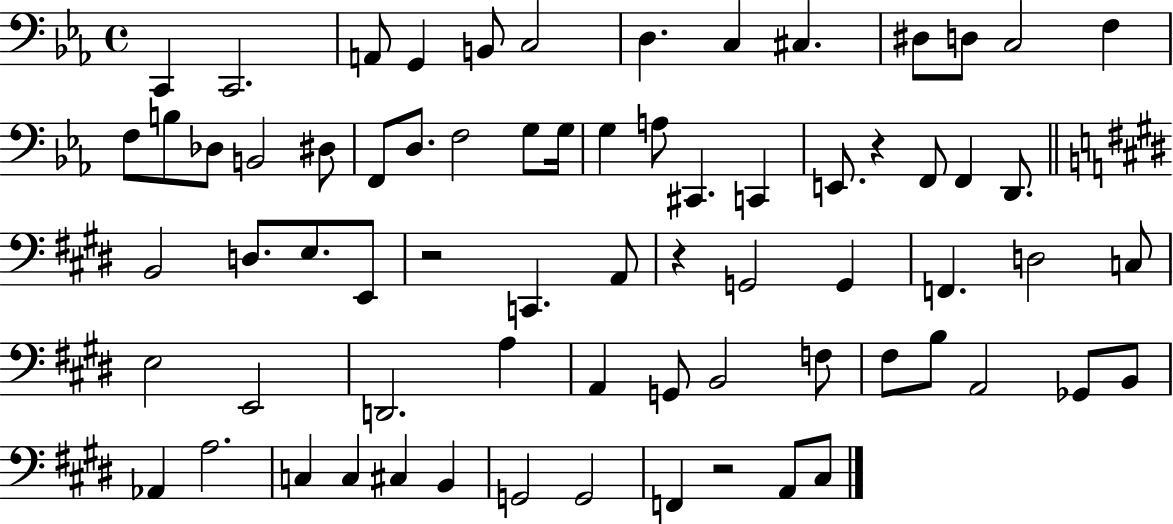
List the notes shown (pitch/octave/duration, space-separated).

C2/q C2/h. A2/e G2/q B2/e C3/h D3/q. C3/q C#3/q. D#3/e D3/e C3/h F3/q F3/e B3/e Db3/e B2/h D#3/e F2/e D3/e. F3/h G3/e G3/s G3/q A3/e C#2/q. C2/q E2/e. R/q F2/e F2/q D2/e. B2/h D3/e. E3/e. E2/e R/h C2/q. A2/e R/q G2/h G2/q F2/q. D3/h C3/e E3/h E2/h D2/h. A3/q A2/q G2/e B2/h F3/e F#3/e B3/e A2/h Gb2/e B2/e Ab2/q A3/h. C3/q C3/q C#3/q B2/q G2/h G2/h F2/q R/h A2/e C#3/e